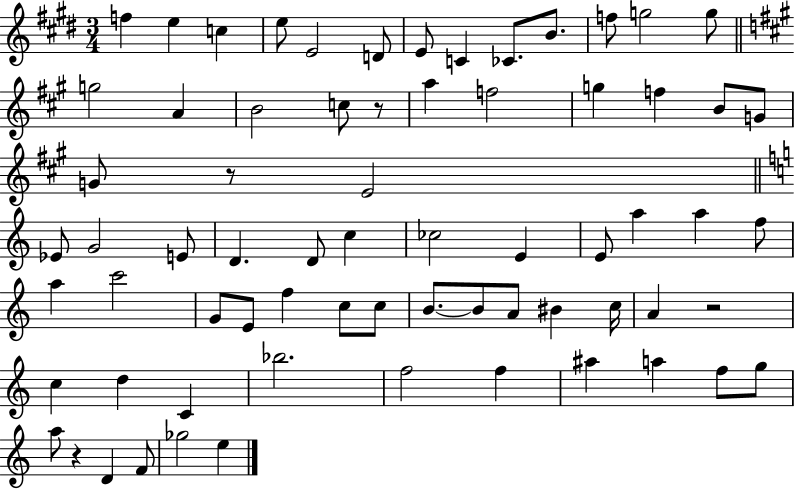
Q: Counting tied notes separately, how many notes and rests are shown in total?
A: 69